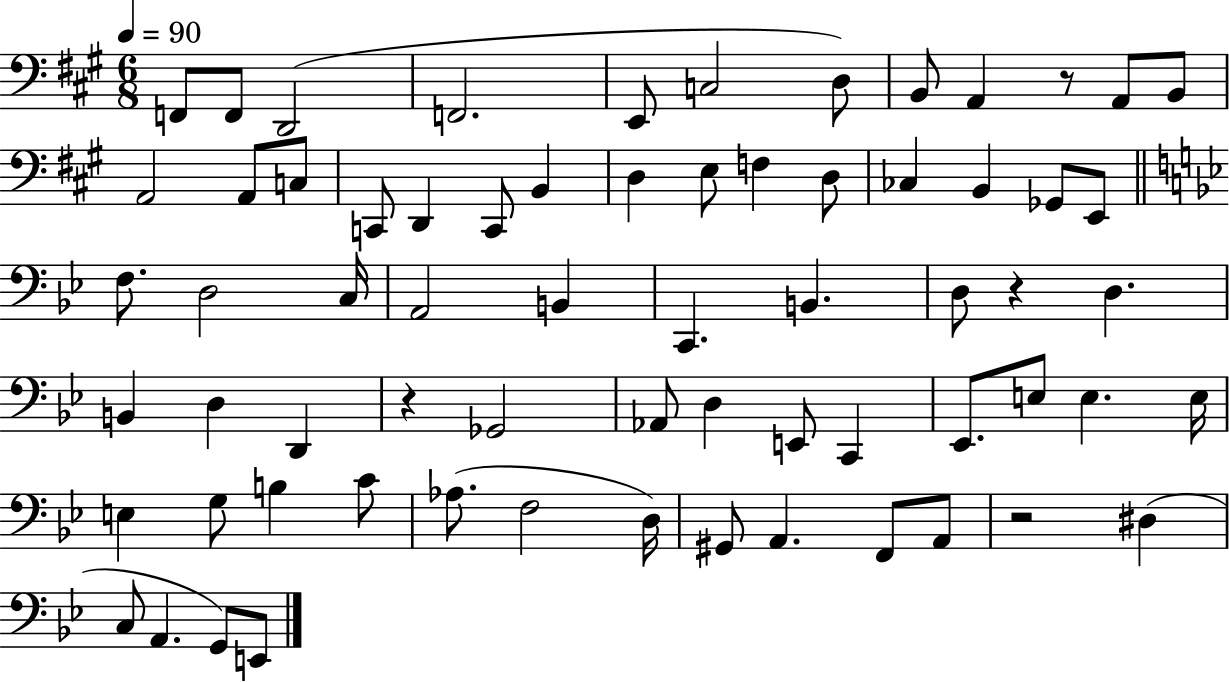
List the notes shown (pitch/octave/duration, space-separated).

F2/e F2/e D2/h F2/h. E2/e C3/h D3/e B2/e A2/q R/e A2/e B2/e A2/h A2/e C3/e C2/e D2/q C2/e B2/q D3/q E3/e F3/q D3/e Cb3/q B2/q Gb2/e E2/e F3/e. D3/h C3/s A2/h B2/q C2/q. B2/q. D3/e R/q D3/q. B2/q D3/q D2/q R/q Gb2/h Ab2/e D3/q E2/e C2/q Eb2/e. E3/e E3/q. E3/s E3/q G3/e B3/q C4/e Ab3/e. F3/h D3/s G#2/e A2/q. F2/e A2/e R/h D#3/q C3/e A2/q. G2/e E2/e